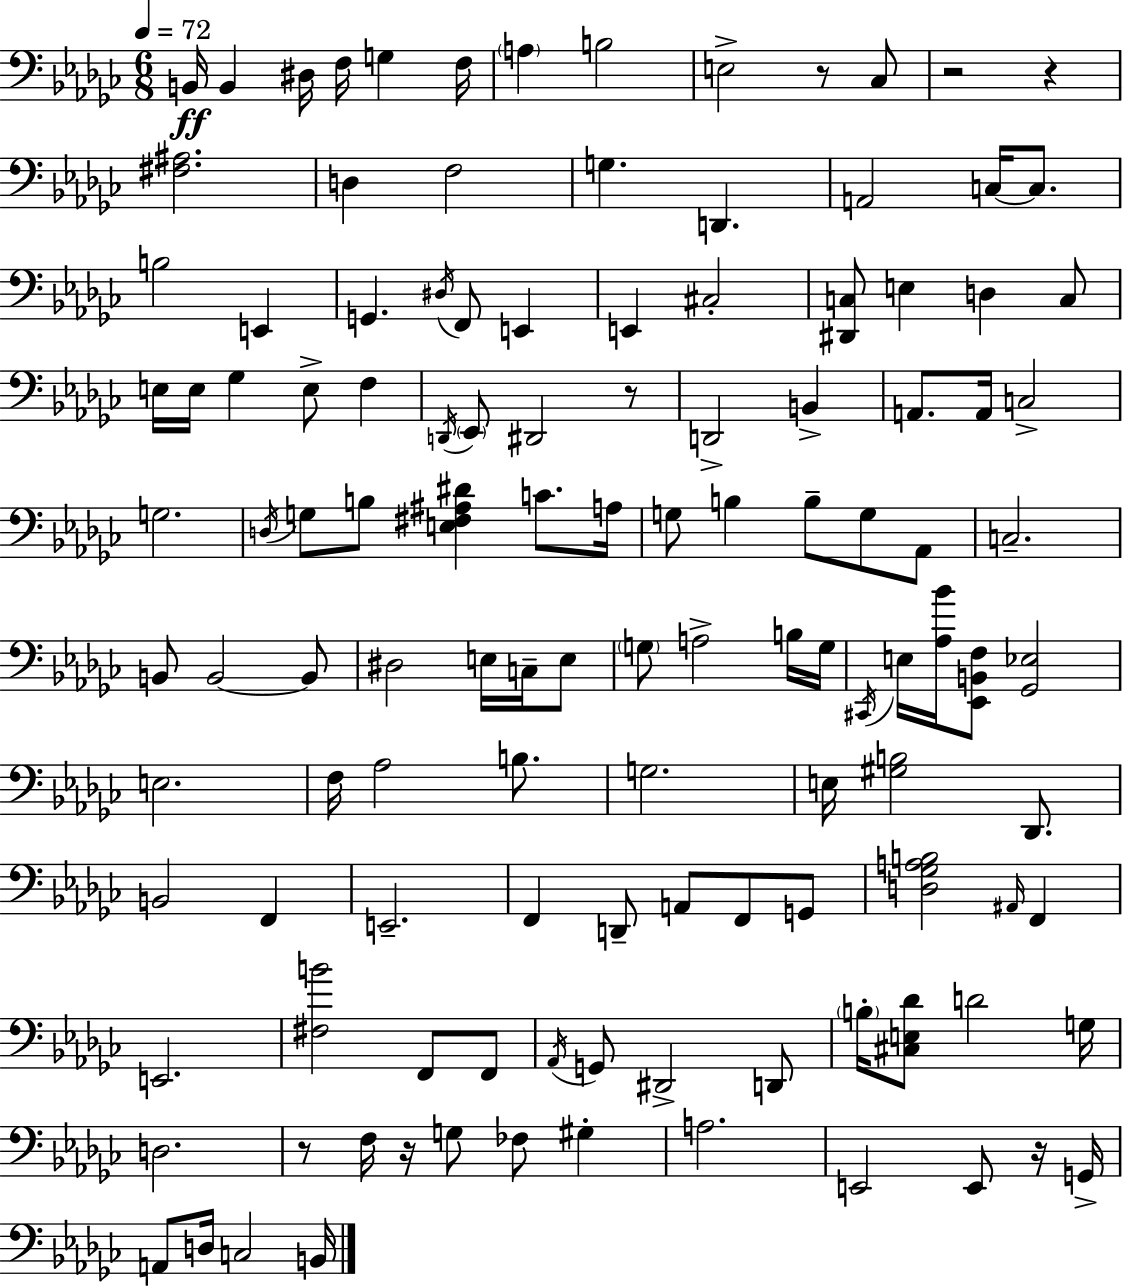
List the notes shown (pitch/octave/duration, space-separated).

B2/s B2/q D#3/s F3/s G3/q F3/s A3/q B3/h E3/h R/e Cb3/e R/h R/q [F#3,A#3]/h. D3/q F3/h G3/q. D2/q. A2/h C3/s C3/e. B3/h E2/q G2/q. {D#3/s} F2/e E2/q E2/q C#3/h [D#2,C3]/e E3/q D3/q C3/e E3/s E3/s Gb3/q E3/e F3/q {D2/s} Eb2/e D#2/h R/e D2/h B2/q A2/e. A2/s C3/h G3/h. {D3/s} G3/e B3/e [E3,F#3,A#3,D#4]/q C4/e. A3/s G3/e B3/q B3/e G3/e Ab2/e C3/h. B2/e B2/h B2/e D#3/h E3/s C3/s E3/e G3/e A3/h B3/s G3/s {C#2/s} E3/s [Ab3,Bb4]/s [Eb2,B2,F3]/e [Gb2,Eb3]/h E3/h. F3/s Ab3/h B3/e. G3/h. E3/s [G#3,B3]/h Db2/e. B2/h F2/q E2/h. F2/q D2/e A2/e F2/e G2/e [D3,Gb3,A3,B3]/h {A#2/s} F2/q E2/h. [F#3,B4]/h F2/e F2/e {Ab2/s} G2/e D#2/h D2/e B3/s [C#3,E3,Db4]/e D4/h G3/s D3/h. R/e F3/s R/s G3/e Fb3/e G#3/q A3/h. E2/h E2/e R/s G2/s A2/e D3/s C3/h B2/s